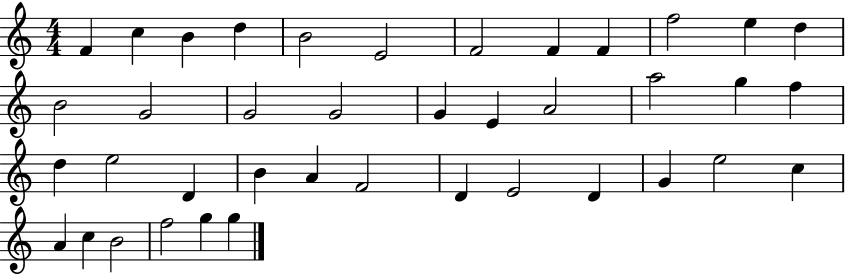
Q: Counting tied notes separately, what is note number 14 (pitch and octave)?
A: G4